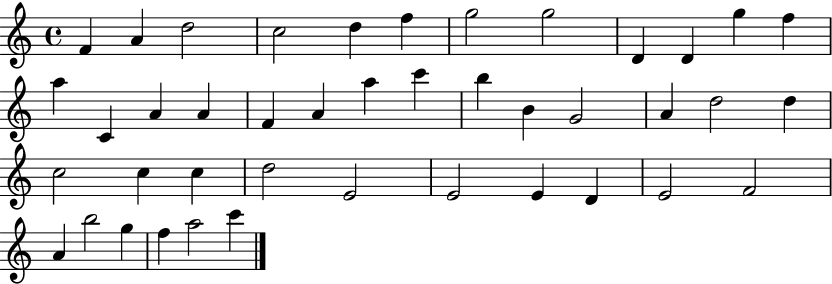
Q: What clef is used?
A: treble